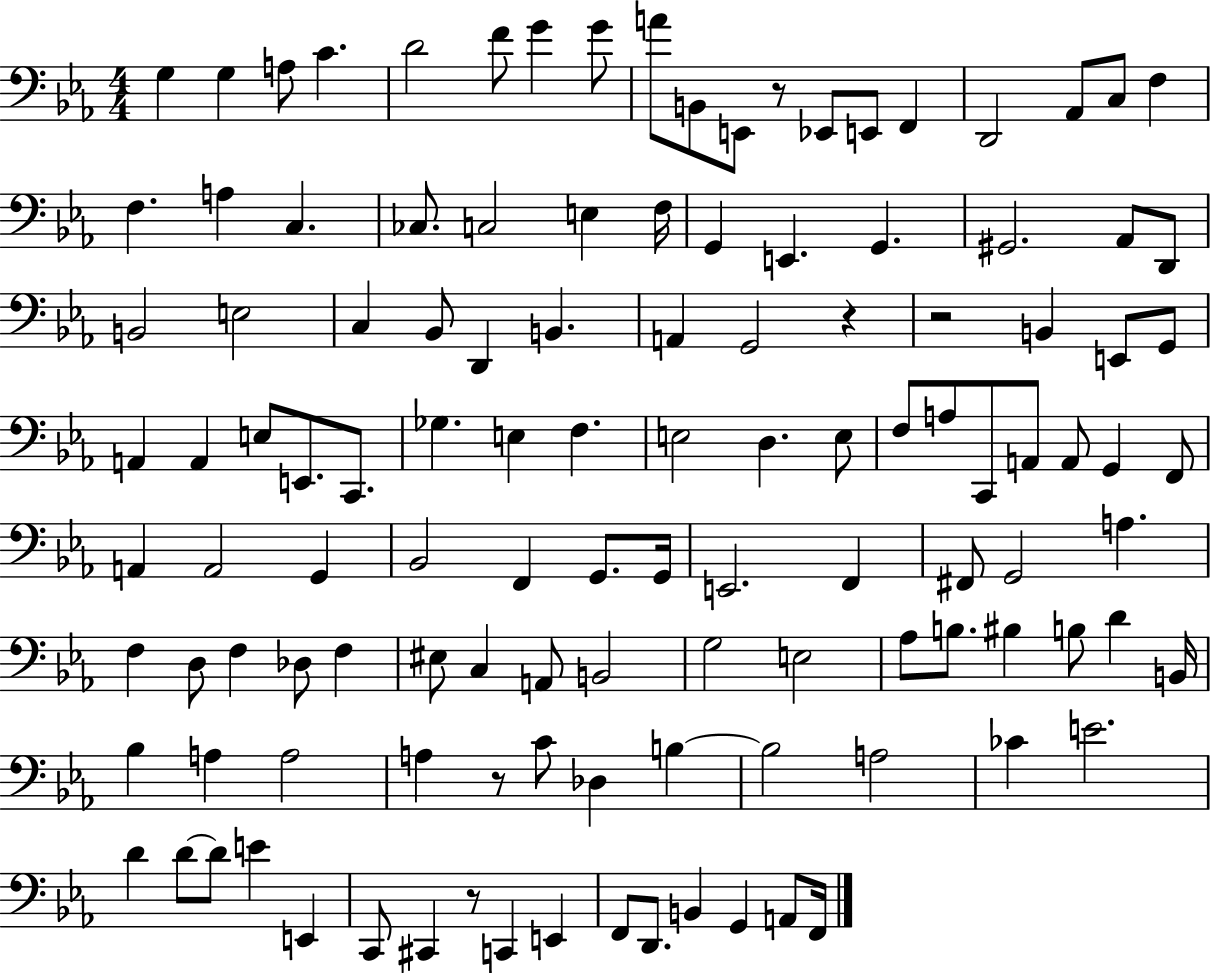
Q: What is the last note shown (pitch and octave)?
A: F2